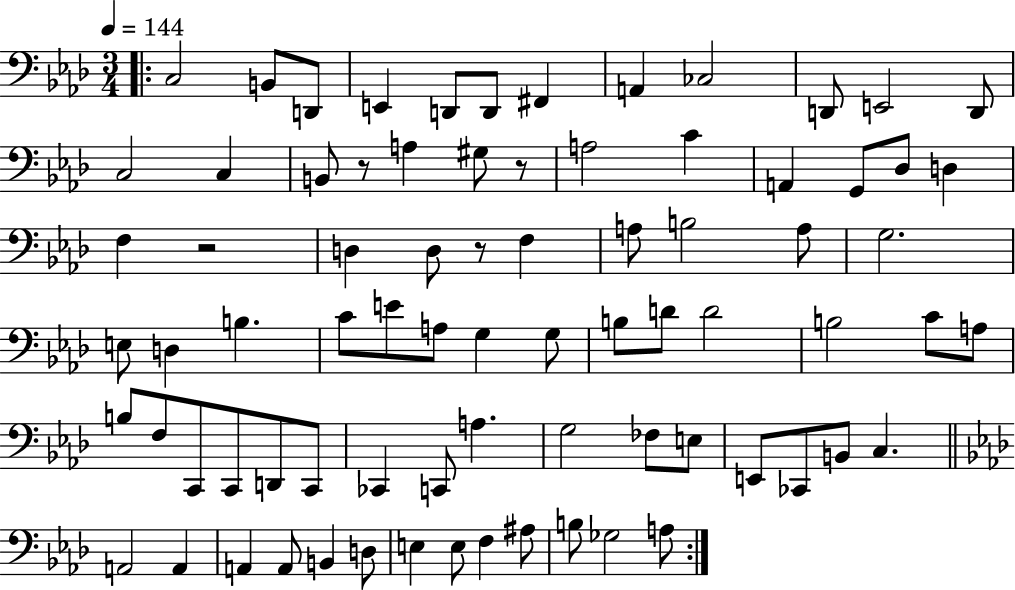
{
  \clef bass
  \numericTimeSignature
  \time 3/4
  \key aes \major
  \tempo 4 = 144
  \repeat volta 2 { \bar ".|:" c2 b,8 d,8 | e,4 d,8 d,8 fis,4 | a,4 ces2 | d,8 e,2 d,8 | \break c2 c4 | b,8 r8 a4 gis8 r8 | a2 c'4 | a,4 g,8 des8 d4 | \break f4 r2 | d4 d8 r8 f4 | a8 b2 a8 | g2. | \break e8 d4 b4. | c'8 e'8 a8 g4 g8 | b8 d'8 d'2 | b2 c'8 a8 | \break b8 f8 c,8 c,8 d,8 c,8 | ces,4 c,8 a4. | g2 fes8 e8 | e,8 ces,8 b,8 c4. | \break \bar "||" \break \key aes \major a,2 a,4 | a,4 a,8 b,4 d8 | e4 e8 f4 ais8 | b8 ges2 a8 | \break }
}